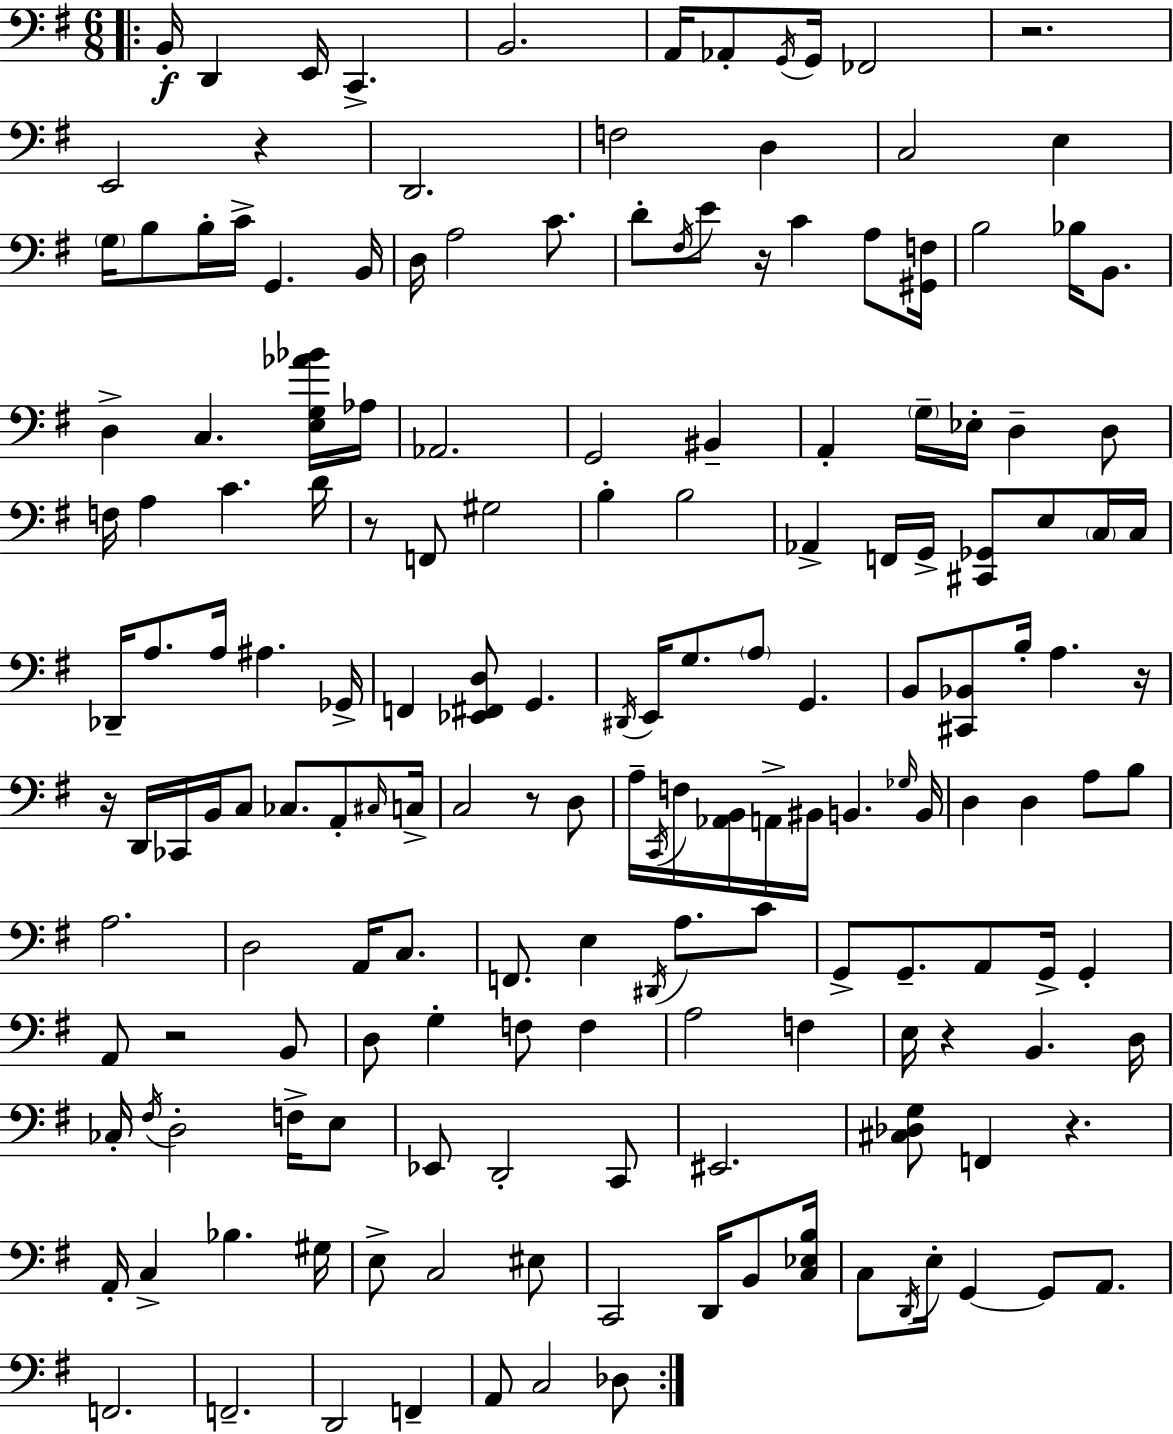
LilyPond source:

{
  \clef bass
  \numericTimeSignature
  \time 6/8
  \key g \major
  \repeat volta 2 { \bar ".|:" b,16-.\f d,4 e,16 c,4.-> | b,2. | a,16 aes,8-. \acciaccatura { g,16 } g,16 fes,2 | r2. | \break e,2 r4 | d,2. | f2 d4 | c2 e4 | \break \parenthesize g16 b8 b16-. c'16-> g,4. b,16 | d16 a2 c'8. | d'8-. \acciaccatura { fis16 } e'8 r16 c'4 a8 <gis, f>16 | b2 bes16 b,8. | \break d4-> c4. <e g aes' bes'>16 aes16 | aes,2. | g,2 bis,4-- | a,4-. \parenthesize g16-- ees16-. d4-- d8 | \break f16 a4 c'4. d'16 | r8 f,8 gis2 | b4-. b2 | aes,4-> f,16 g,16-> <cis, ges,>8 e8 \parenthesize c16 c16 | \break des,16-- a8. a16 ais4. ges,16-> | f,4 <ees, fis, d>8 g,4. | \acciaccatura { dis,16 } e,16 g8. \parenthesize a8 g,4. | b,8 <cis, bes,>8 b16-. a4. r16 | \break r16 d,16 ces,16 b,16 c8 ces8. a,8-. \grace { cis16 } c16-> | c2 r8 d8 | a16-- \acciaccatura { c,16 } f16 <aes, b,>16 a,16-> bis,16 b,4. \grace { ges16 } b,16 | d4 d4 a8 b8 | \break a2. | d2 a,16 c8. | f,8. e4 \acciaccatura { dis,16 } a8. c'8 | g,8-> g,8.-- a,8 g,16-> g,4-. | \break a,8 r2 b,8 | d8 g4-. f8 f4 | a2 f4 | e16 r4 b,4. d16 | \break ces16-. \acciaccatura { fis16 } d2-. f16-> e8 | ees,8 d,2-. c,8 | eis,2. | <cis des g>8 f,4 r4. | \break a,16-. c4-> bes4. gis16 | e8-> c2 eis8 | c,2 d,16 b,8 <c ees b>16 | c8 \acciaccatura { d,16 } e16-. g,4~ g,8 a,8. | \break f,2. | f,2.-- | d,2 f,4-- | a,8 c2 des8 | \break }
}